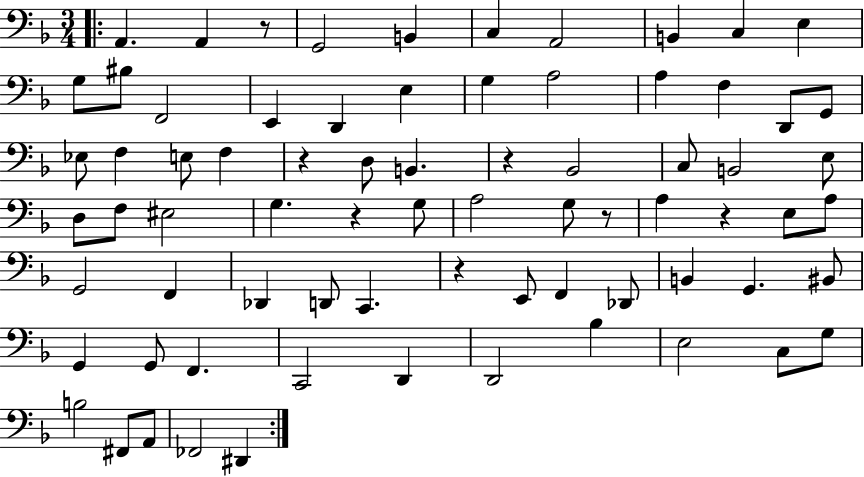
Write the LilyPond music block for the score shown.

{
  \clef bass
  \numericTimeSignature
  \time 3/4
  \key f \major
  \repeat volta 2 { \bar ".|:" a,4. a,4 r8 | g,2 b,4 | c4 a,2 | b,4 c4 e4 | \break g8 bis8 f,2 | e,4 d,4 e4 | g4 a2 | a4 f4 d,8 g,8 | \break ees8 f4 e8 f4 | r4 d8 b,4. | r4 bes,2 | c8 b,2 e8 | \break d8 f8 eis2 | g4. r4 g8 | a2 g8 r8 | a4 r4 e8 a8 | \break g,2 f,4 | des,4 d,8 c,4. | r4 e,8 f,4 des,8 | b,4 g,4. bis,8 | \break g,4 g,8 f,4. | c,2 d,4 | d,2 bes4 | e2 c8 g8 | \break b2 fis,8 a,8 | fes,2 dis,4 | }
}